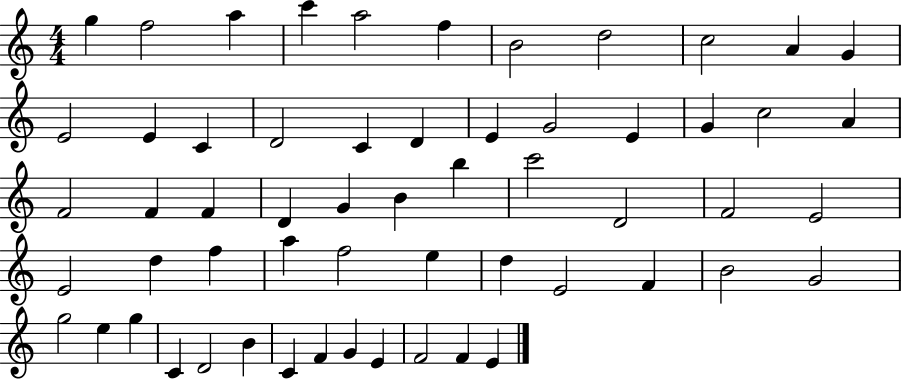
G5/q F5/h A5/q C6/q A5/h F5/q B4/h D5/h C5/h A4/q G4/q E4/h E4/q C4/q D4/h C4/q D4/q E4/q G4/h E4/q G4/q C5/h A4/q F4/h F4/q F4/q D4/q G4/q B4/q B5/q C6/h D4/h F4/h E4/h E4/h D5/q F5/q A5/q F5/h E5/q D5/q E4/h F4/q B4/h G4/h G5/h E5/q G5/q C4/q D4/h B4/q C4/q F4/q G4/q E4/q F4/h F4/q E4/q